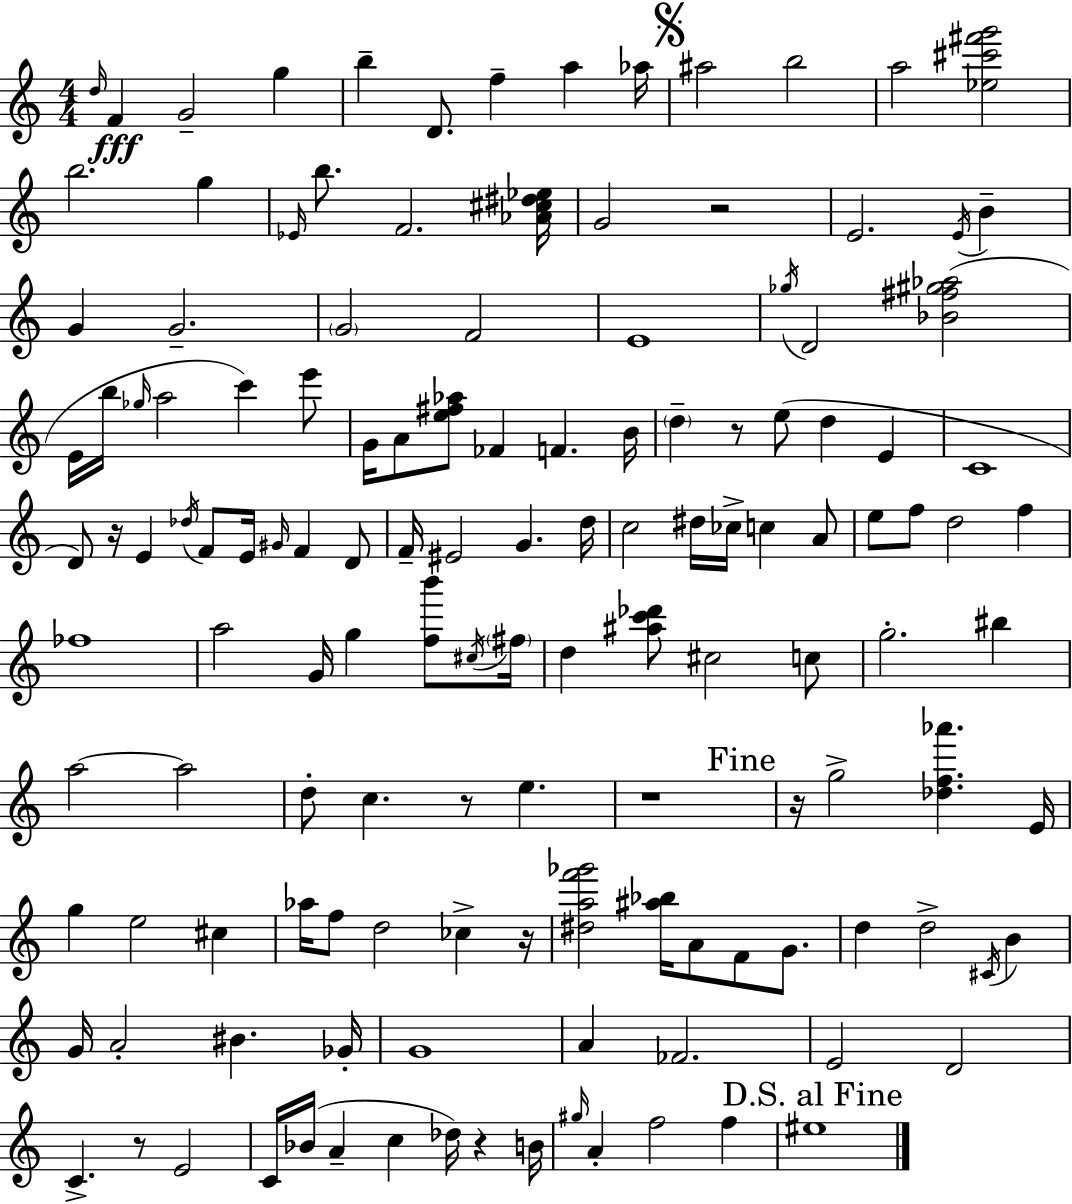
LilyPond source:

{
  \clef treble
  \numericTimeSignature
  \time 4/4
  \key c \major
  \grace { d''16 }\fff f'4 g'2-- g''4 | b''4-- d'8. f''4-- a''4 aes''16 | \mark \markup { \musicglyph "scripts.segno" } ais''2 b''2 | a''2 <ees'' cis''' fis''' g'''>2 | \break b''2. g''4 | \grace { ees'16 } b''8. f'2. <aes' cis'' dis'' ees''>16 | g'2 r2 | e'2. \acciaccatura { e'16 } b'4-- | \break g'4 g'2.-- | \parenthesize g'2 f'2 | e'1 | \acciaccatura { ges''16 } d'2 <bes' fis'' gis'' aes''>2( | \break e'16 b''16 \grace { ges''16 } a''2 c'''4) e'''8 | g'16 a'8 <e'' fis'' aes''>8 fes'4 f'4. b'16 | \parenthesize d''4-- r8 e''8( d''4 e'4 | c'1 | \break d'8) r16 e'4 \acciaccatura { des''16 } f'8 e'16 \grace { gis'16 } f'4 d'8 | f'16-- eis'2 g'4. d''16 | c''2 dis''16 ces''16-> c''4 a'8 | e''8 f''8 d''2 f''4 | \break fes''1 | a''2 g'16 g''4 <f'' b'''>8 \acciaccatura { cis''16 } \parenthesize fis''16 | d''4 <ais'' c''' des'''>8 cis''2 c''8 | g''2.-. bis''4 | \break a''2~ a''2 | d''8-. c''4. r8 e''4. | r1 | \once \override Score.RehearsalMark.break-visibility = #begin-of-line-invisible \once \override Score.RehearsalMark.self-alignment-X = #RIGHT \mark "Fine" r16 g''2-> <des'' f'' aes'''>4. e'16 | \break g''4 e''2 cis''4 | aes''16 f''8 d''2 ces''4-> r16 | <dis'' a'' f''' ges'''>2 <ais'' bes''>16 a'8 f'8 g'8. | d''4 d''2-> \acciaccatura { cis'16 } b'4 | \break g'16 a'2-. bis'4. ges'16-. | g'1 | a'4 fes'2. | e'2 d'2 | \break c'4.-> r8 e'2 | c'16 bes'16( a'4-- c''4 des''16) r4 b'16 | \grace { gis''16 } a'4-. f''2 f''4 | eis''1 | \break \once \override Score.RehearsalMark.break-visibility = #begin-of-line-invisible \once \override Score.RehearsalMark.self-alignment-X = #RIGHT \mark "D.S. al Fine" \bar "|."
}